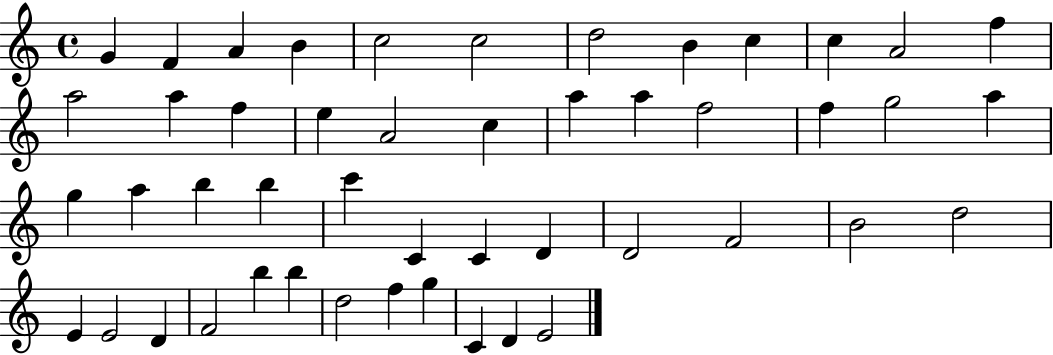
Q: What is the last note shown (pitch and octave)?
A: E4